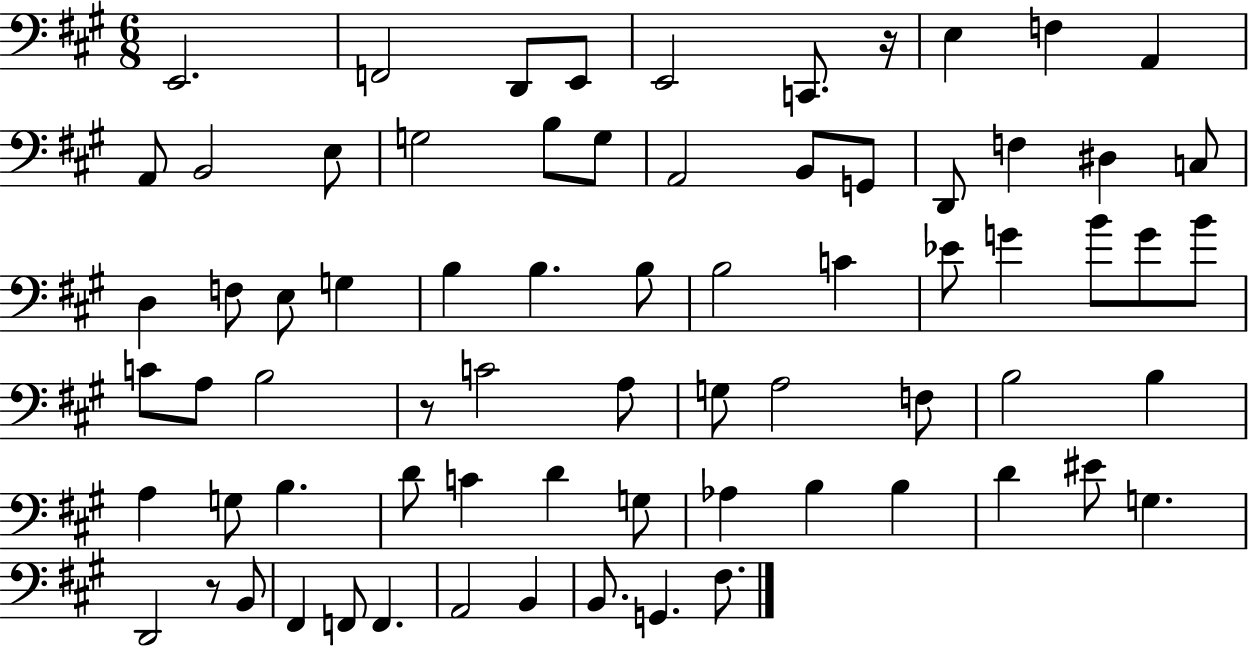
E2/h. F2/h D2/e E2/e E2/h C2/e. R/s E3/q F3/q A2/q A2/e B2/h E3/e G3/h B3/e G3/e A2/h B2/e G2/e D2/e F3/q D#3/q C3/e D3/q F3/e E3/e G3/q B3/q B3/q. B3/e B3/h C4/q Eb4/e G4/q B4/e G4/e B4/e C4/e A3/e B3/h R/e C4/h A3/e G3/e A3/h F3/e B3/h B3/q A3/q G3/e B3/q. D4/e C4/q D4/q G3/e Ab3/q B3/q B3/q D4/q E#4/e G3/q. D2/h R/e B2/e F#2/q F2/e F2/q. A2/h B2/q B2/e. G2/q. F#3/e.